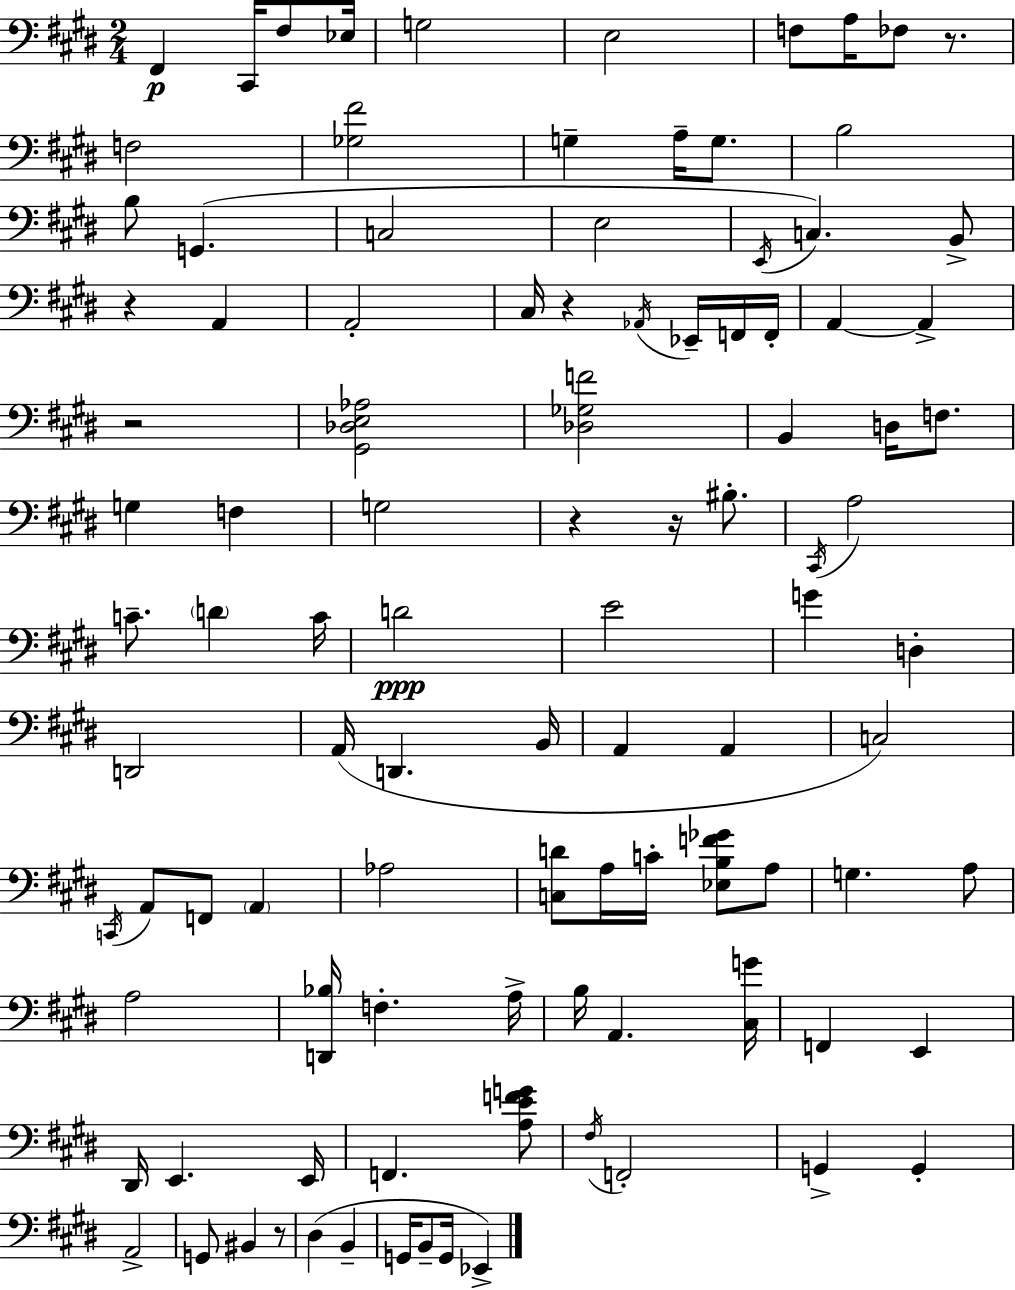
{
  \clef bass
  \numericTimeSignature
  \time 2/4
  \key e \major
  fis,4\p cis,16 fis8 ees16 | g2 | e2 | f8 a16 fes8 r8. | \break f2 | <ges fis'>2 | g4-- a16-- g8. | b2 | \break b8 g,4.( | c2 | e2 | \acciaccatura { e,16 }) c4. b,8-> | \break r4 a,4 | a,2-. | cis16 r4 \acciaccatura { aes,16 } ees,16-- f,16 f,16-. | a,4~ a,4-> | \break r2 | <gis, des e aes>2 | <des ges f'>2 | b,4 d16 f8. | \break g4 f4 | g2 | r4 r16 bis8.-. | \acciaccatura { cis,16 } a2 | \break c'8.-- \parenthesize d'4 c'16 | d'2\ppp | e'2 | g'4 d4-. | \break d,2 | a,16( d,4. b,16 | a,4 a,4 | c2) | \break \acciaccatura { c,16 } a,8 f,8 \parenthesize a,4 | aes2 | <c d'>8 a16 c'16-. <ees b f' ges'>8 a8 | g4. a8 | \break a2 | <d, bes>16 f4.-. a16-> | b16 a,4. <cis g'>16 | f,4 e,4 | \break dis,16 e,4. e,16 | f,4. <a e' f' g'>8 | \acciaccatura { fis16 } f,2-. | g,4-> g,4-. | \break a,2-> | g,8 bis,4 r8 | dis4( b,4-- | g,16 b,8-- g,16 ees,4->) | \break \bar "|."
}